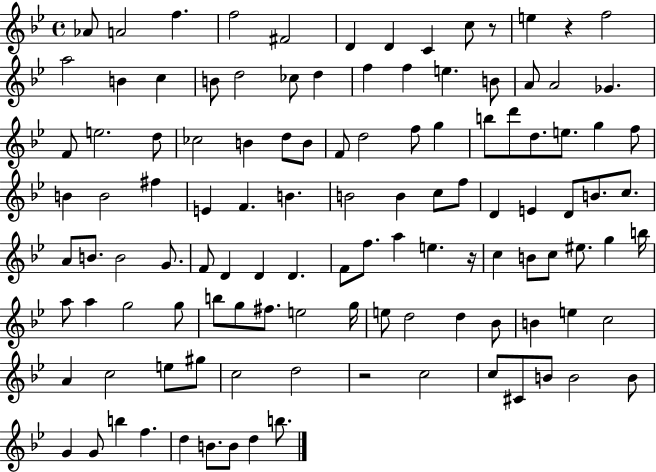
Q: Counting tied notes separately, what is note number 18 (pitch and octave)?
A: D5